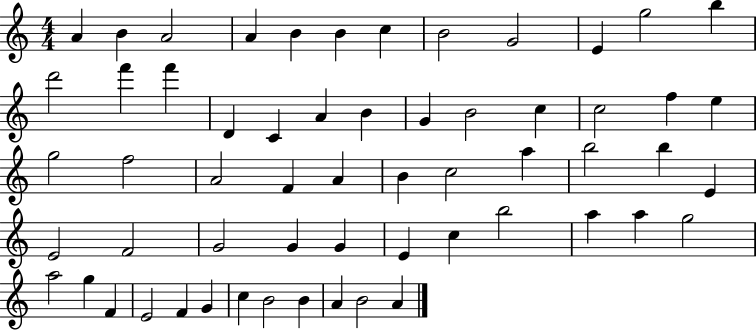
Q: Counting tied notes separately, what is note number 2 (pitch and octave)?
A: B4